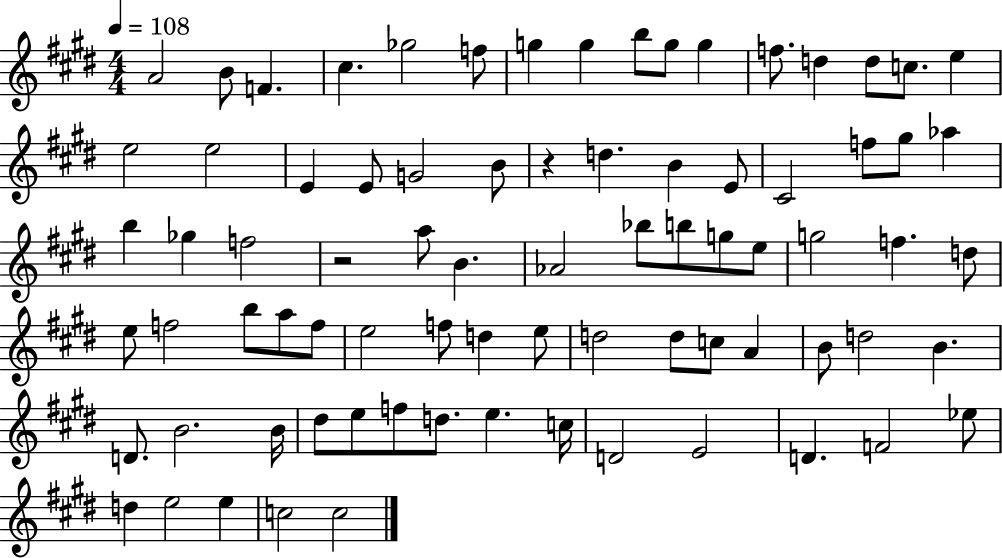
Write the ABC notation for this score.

X:1
T:
M:4/4
L:1/8
Q:1/4=108
K:E
A4 B =F3 | c3 _g4 =f | =g2 =g2 b =g =g2 | =f3/2 =d2 =d =c3/2 e2 |
e4 e4 | E2 E =G4 B | z2 =d3 B2 E | C4 =f g _a2 |
b2 _g2 =f4 | z4 a B3 | _A4 _b =b =g e | =g4 =f3 =d |
e =f4 b a =f | e4 =f =d2 e | =d4 =d =c A2 | B =d4 B3 |
=D3/2 B6 B/2 | d e =f =d3/2 e3 =c/2 | =D4 E4 | =D3 =F4 _e |
=d2 e4 e2 | =c4 =c4 |]